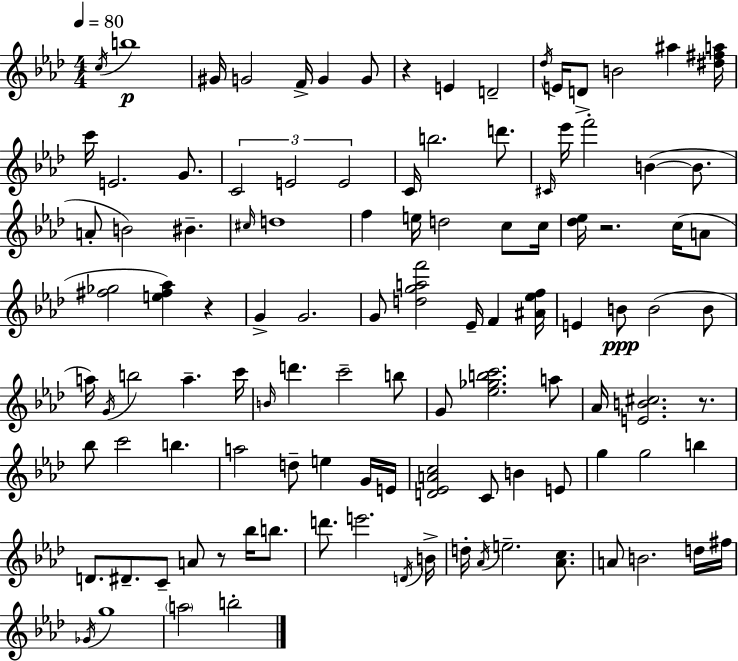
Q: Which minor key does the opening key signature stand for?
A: F minor